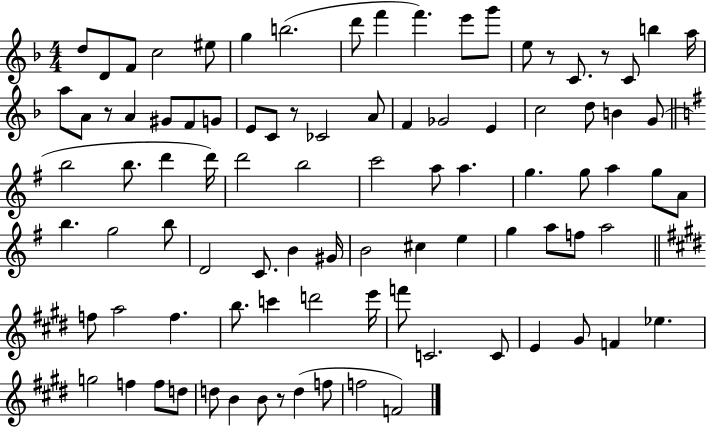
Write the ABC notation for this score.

X:1
T:
M:4/4
L:1/8
K:F
d D F c4 ^e | g2 (=b6 | d' f'2 f'3) e' g' | e z C3/2 z C =b2 a/2 |
a A z A2 ^G F =G | E C z _C4 A | F2 _G4 E2 | c4 d =B2 (G ||
K:G
b4 b3/2 d'2 d'/2) | d'4 b4 | c'4 a a3 | g3 g a2 g A |
b3 g4 b | D4 C3/2 B2 ^G/2 | B4 ^c2 e2 | g2 a =f a4 ||
K:E
=f a4 =f3 | b3/2 =c'2 =d'4 e'/2 | =f' =C6 =C | E2 G =F2 _e3 |
=g4 =f2 =f =d | =d B2 B z (=d2 =f | =f4 =F4) |]